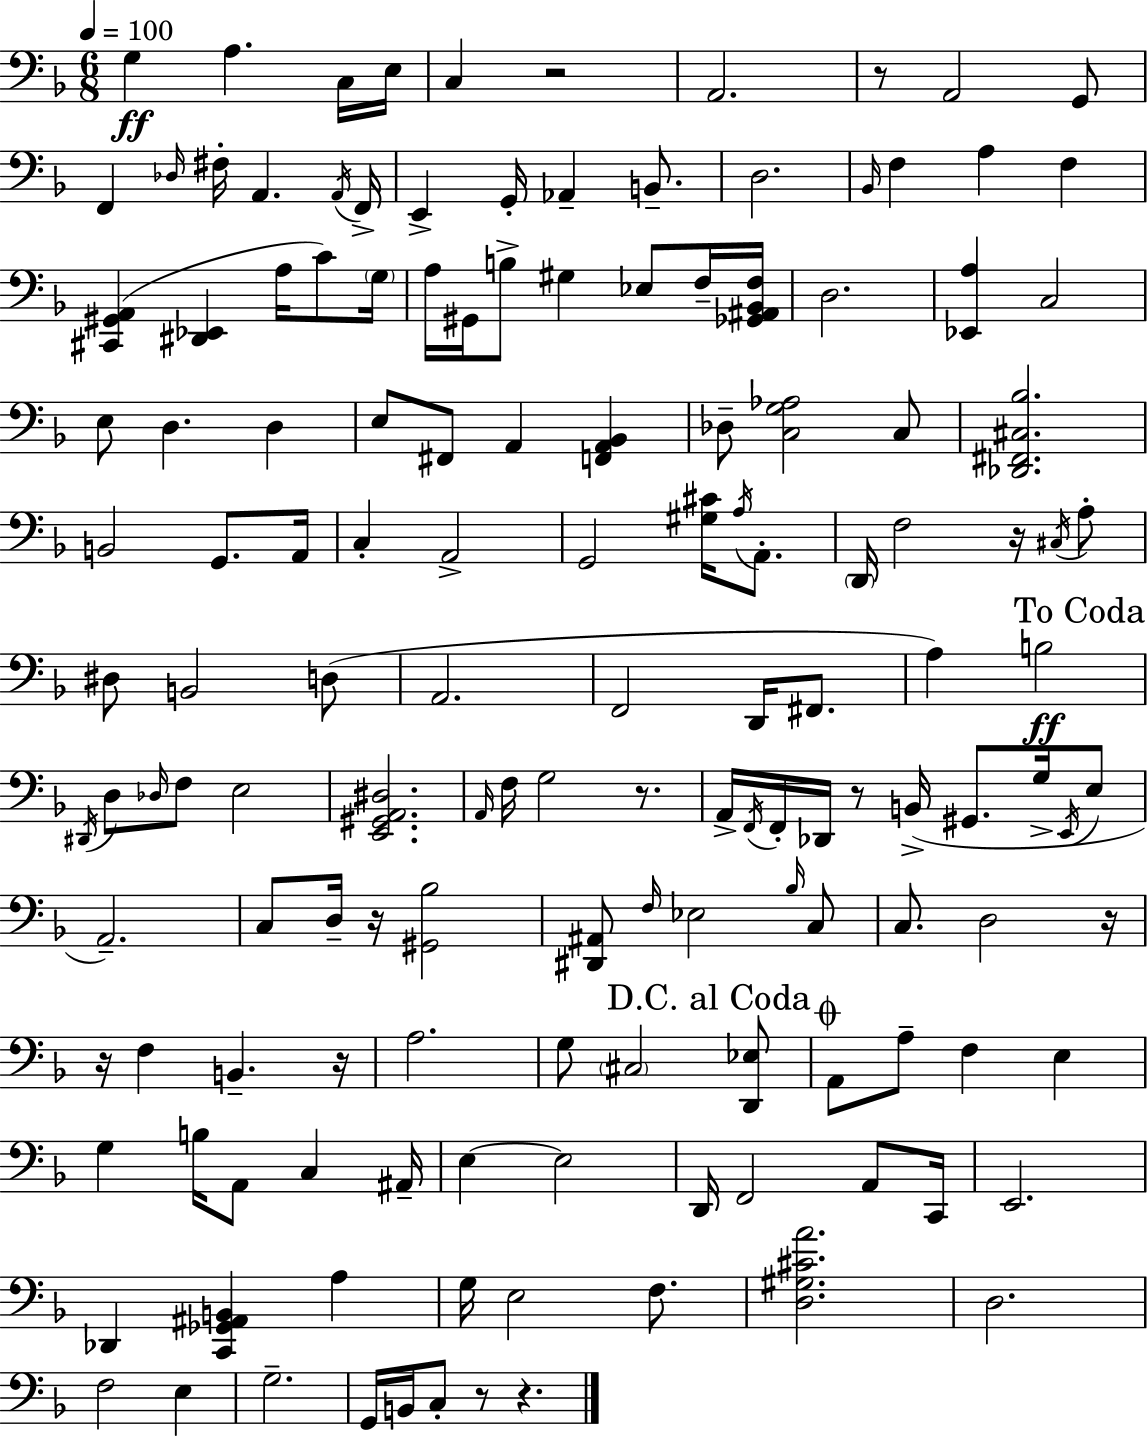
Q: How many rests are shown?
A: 11